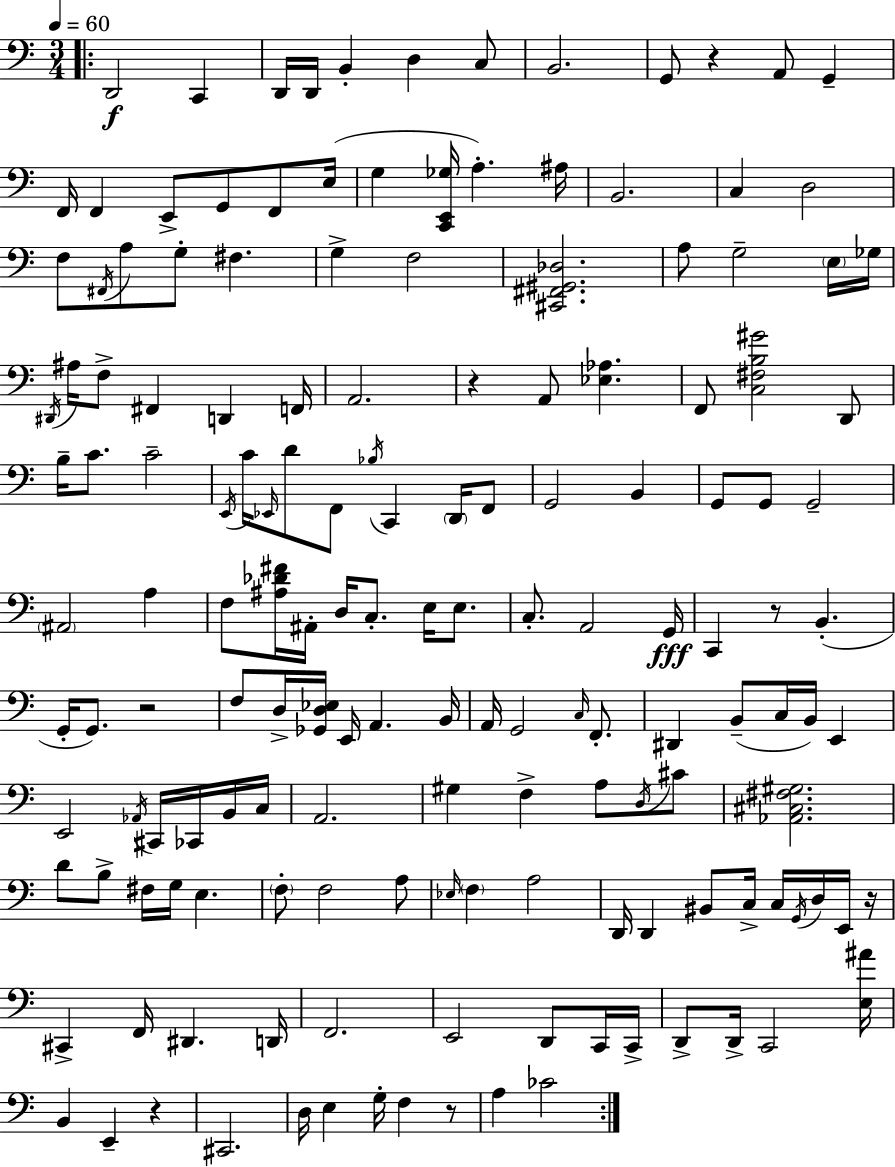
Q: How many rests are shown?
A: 7